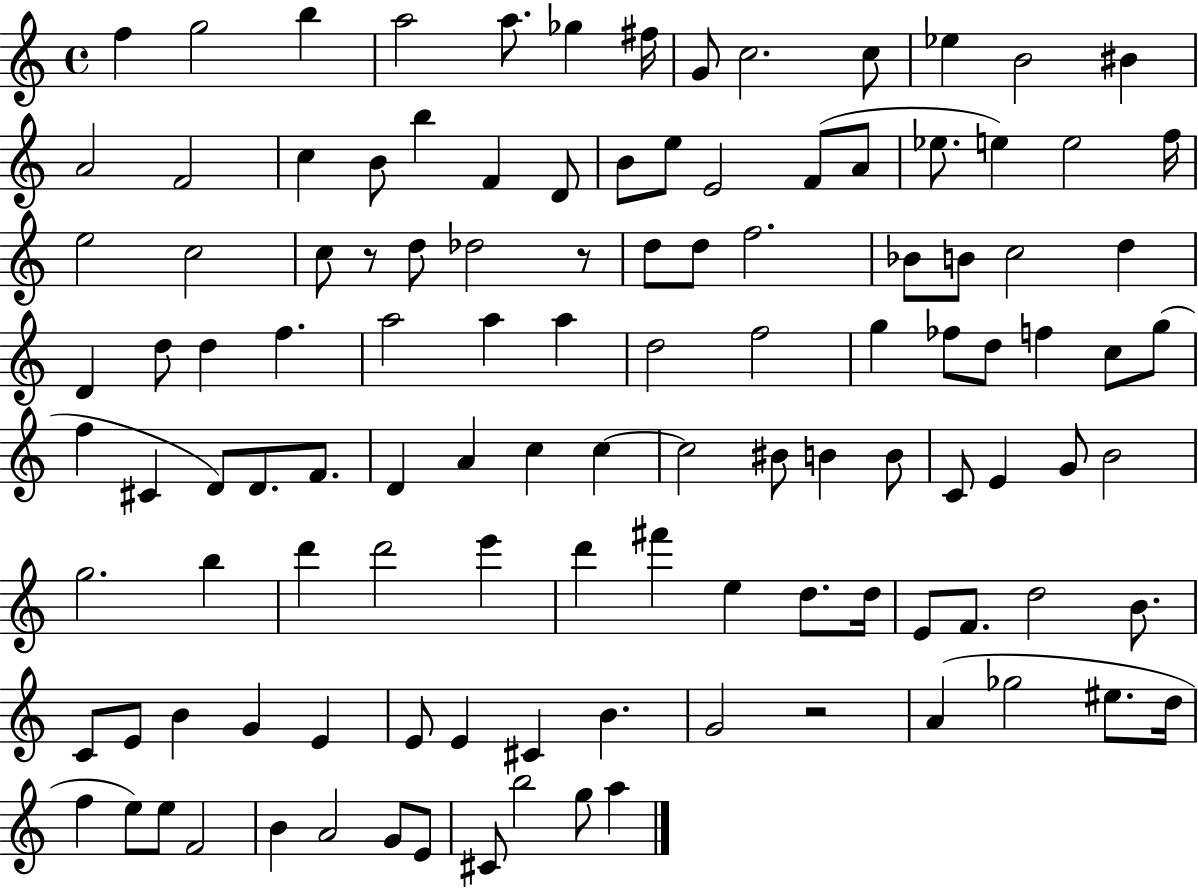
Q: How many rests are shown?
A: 3